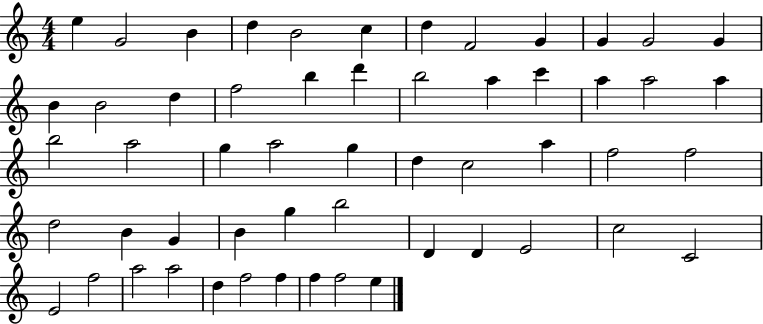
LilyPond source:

{
  \clef treble
  \numericTimeSignature
  \time 4/4
  \key c \major
  e''4 g'2 b'4 | d''4 b'2 c''4 | d''4 f'2 g'4 | g'4 g'2 g'4 | \break b'4 b'2 d''4 | f''2 b''4 d'''4 | b''2 a''4 c'''4 | a''4 a''2 a''4 | \break b''2 a''2 | g''4 a''2 g''4 | d''4 c''2 a''4 | f''2 f''2 | \break d''2 b'4 g'4 | b'4 g''4 b''2 | d'4 d'4 e'2 | c''2 c'2 | \break e'2 f''2 | a''2 a''2 | d''4 f''2 f''4 | f''4 f''2 e''4 | \break \bar "|."
}